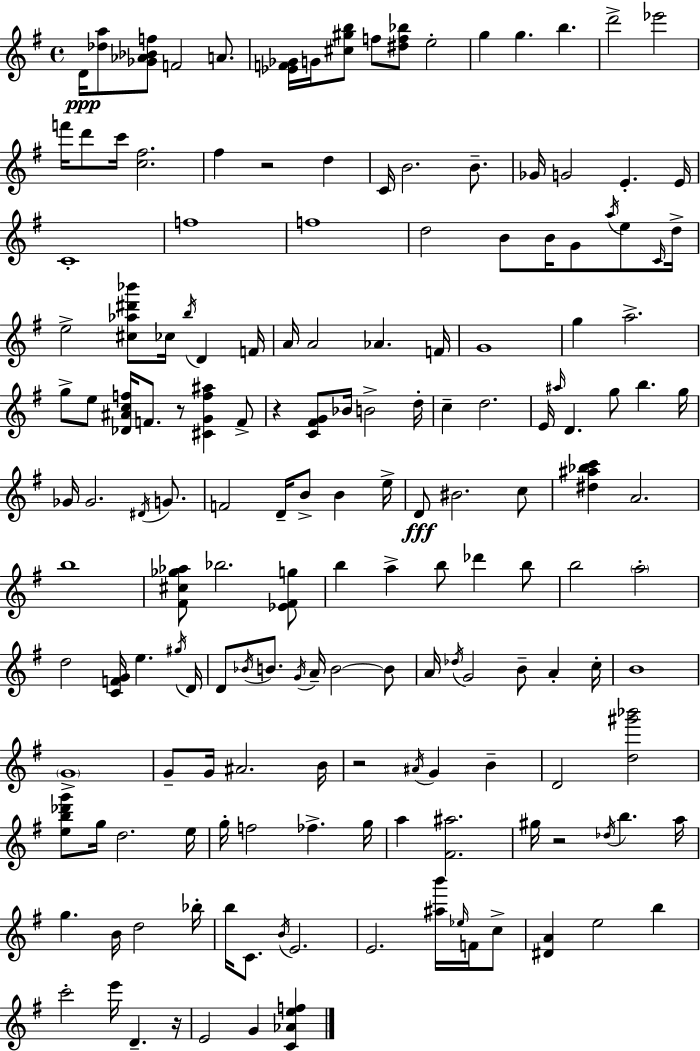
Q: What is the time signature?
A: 4/4